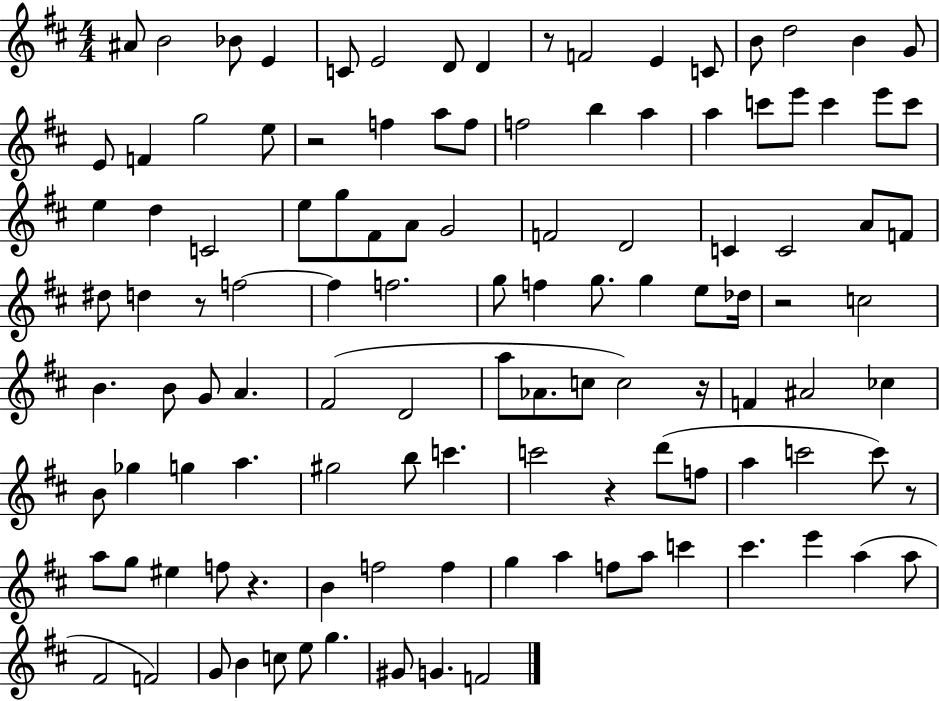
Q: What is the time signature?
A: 4/4